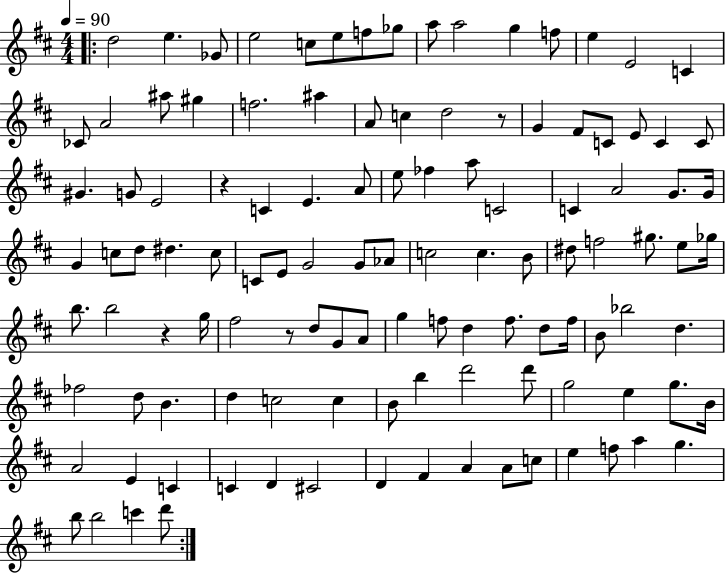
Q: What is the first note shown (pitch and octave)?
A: D5